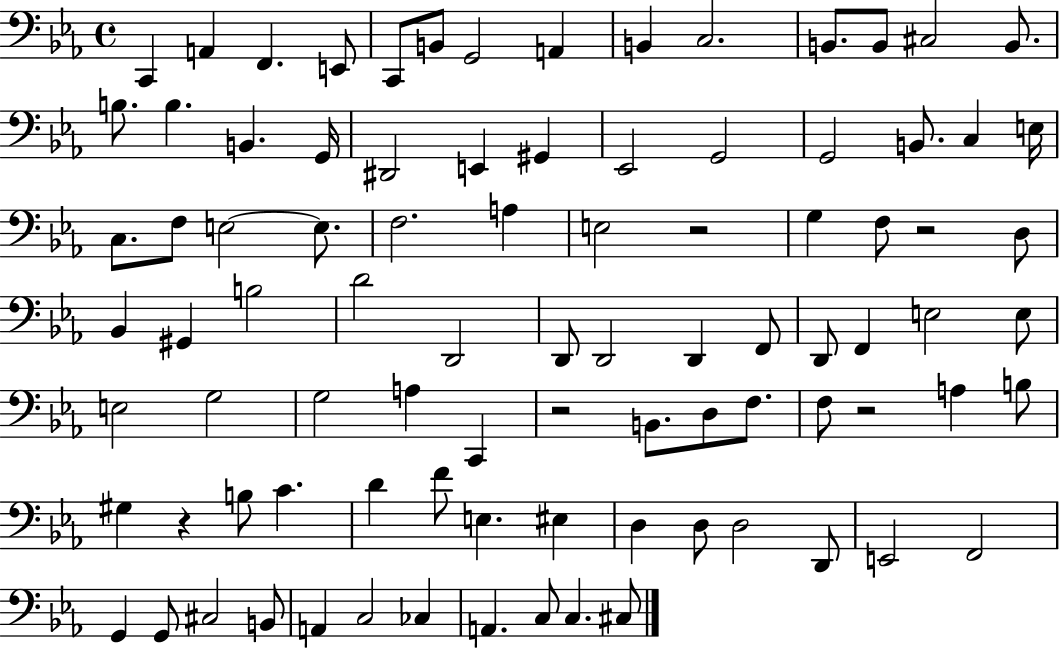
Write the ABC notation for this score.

X:1
T:
M:C
L:1/8
K:Eb clef=bass
C,,2 =A,,2 F,,3 =E,, | C,, =B,, G,,4 =A,,2 | =B,,2 C,6 | =B,,3/2 =B,, ^C,4 =B,,3/2 |
=B,3/2 =B,3 =B,,3 G,,/2 | ^D,,4 =E,,2 ^G,,2 | E,,4 G,,4 | G,,4 =B,,3/2 C,2 =E,/2 |
C,3/2 F, =E,4- =E,3/2 | F,6 =A,2 | =E,4 z4 | G,2 F, z4 D, |
B,,2 ^G,,2 =B,4 | D4 D,,4 | D,, D,,4 D,,2 F,, | D,, F,,2 =E,4 =E, |
=E,4 G,4 | G,4 =A,2 C,,2 | z4 =B,,3/2 D, F,3/2 | F, z4 =A,2 =B, |
^G,2 z2 =B, C3 | D2 F =E,3 ^E,2 | D,2 D, D,4 D,, | =E,,4 F,,4 |
G,,2 G,, ^C,4 =B,, | =A,,2 C,4 _C,2 | =A,,3 C, C,3 ^C, |]